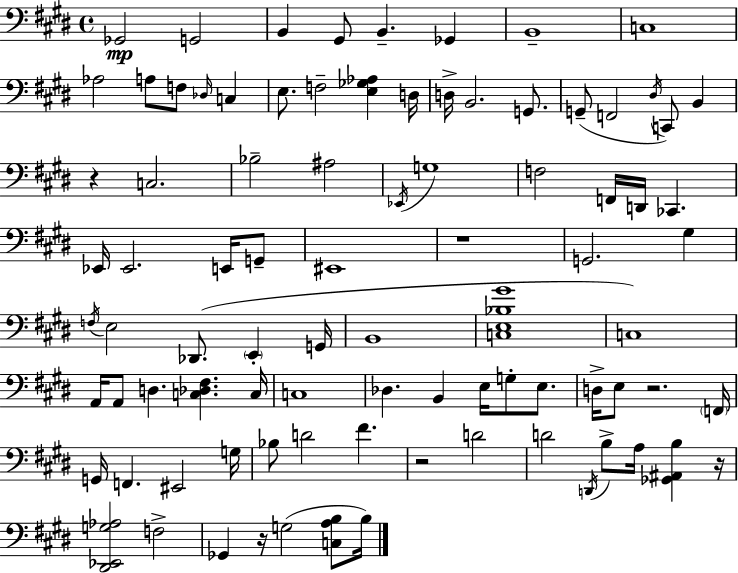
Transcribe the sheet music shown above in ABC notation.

X:1
T:
M:C
L:1/8
K:E clef=bass
!mp!_G,,4 =G,,4 | B,,2 G,, !tenuto!B,,3 _G,,2 | !tenuto!B,,8 | =C,8 |
_A,4 =A, =F, {_D,/2} =C,2 | E,3/2 !tenuto!=F,4 [E,_G,_A,]2 =D,/2 | !accent!=D,/2 B,,6 =G,,3/2 | (!tenuto!=G,, =F,,4 {/D,/2} =C,,) B,,2 |
z2 =C,6 | !tenuto!_B,4 ^A,4 | {/_E,,/2} =G,8 | =F,4 =F,,/2 =D,,/2 _C,,3 |
_E,,/2 _E,,6 =E,,/2 !tenuto!=G,, | ^E,,8 | z8 | =G,,6 ^G,2 |
{/=F,/2} E,4 (_D,,3/2 .E,,2 =G,,/2 | B,,8 | [=C,E,_B,G]8 | =C,8) |
A,,/2 A,, =D,3 [=C,_D,F,]3 =C,/2 | =C,8 | _D,3 B,,2 E,/2 .=G, E,3/2 | !accent!=D,/2 E, z6 =F,,/2 |
=G,,/2 =F,,3 ^E,,4 =G,/2 | _B, =D4 F3 | z4 =D4 | =D4 {/=D,,/2} !accent!B, A,/2 [_G,,^A,,B,]2 z/2 |
[D,,_E,,=G,_A,]4 !accent!=F,4 | _G,,2 z/2 (=G,4 [=C,A,B,] B,/2) |]